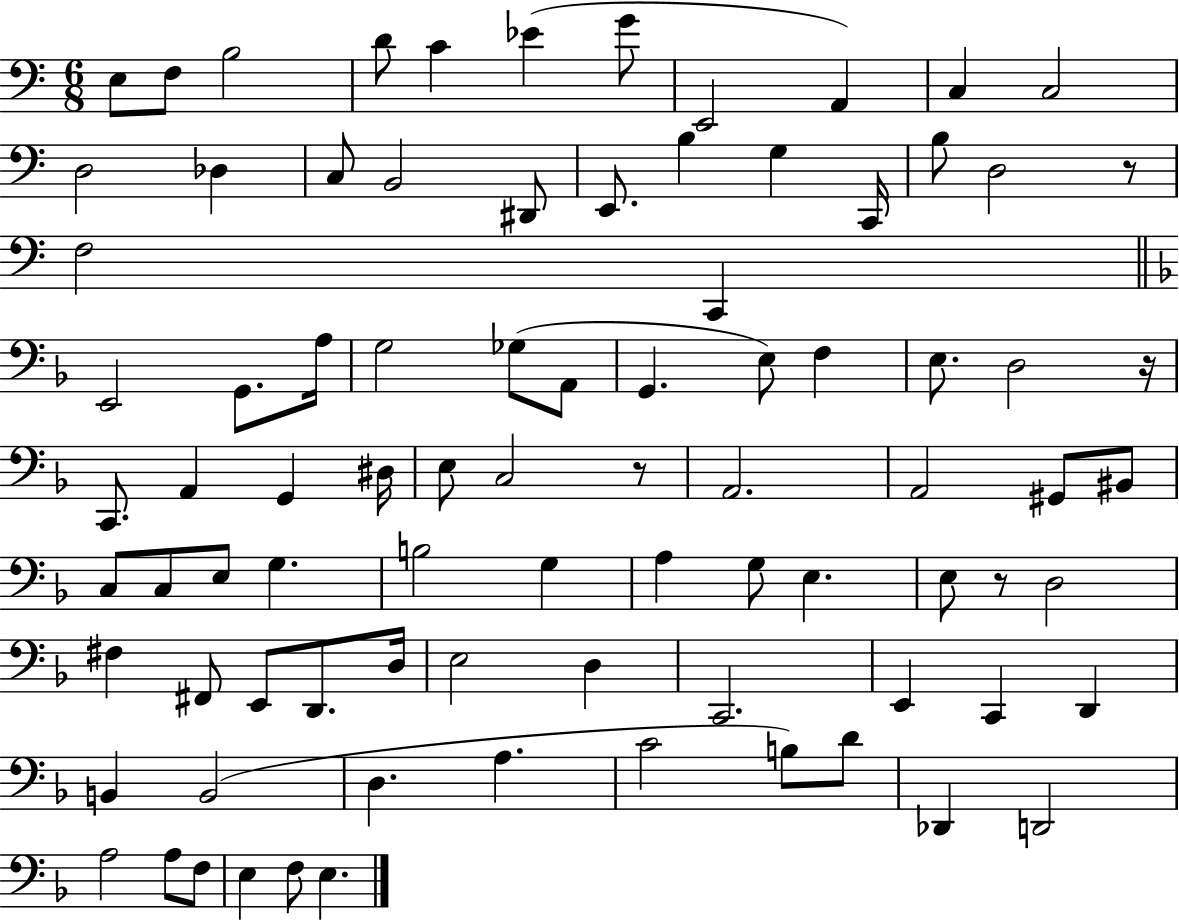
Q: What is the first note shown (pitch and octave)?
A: E3